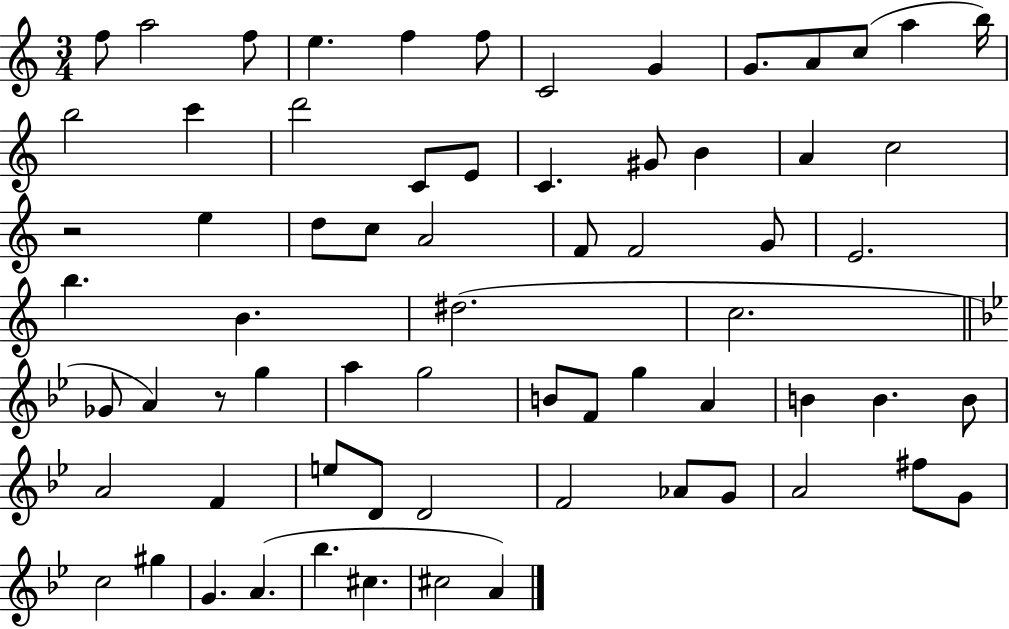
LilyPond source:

{
  \clef treble
  \numericTimeSignature
  \time 3/4
  \key c \major
  f''8 a''2 f''8 | e''4. f''4 f''8 | c'2 g'4 | g'8. a'8 c''8( a''4 b''16) | \break b''2 c'''4 | d'''2 c'8 e'8 | c'4. gis'8 b'4 | a'4 c''2 | \break r2 e''4 | d''8 c''8 a'2 | f'8 f'2 g'8 | e'2. | \break b''4. b'4. | dis''2.( | c''2. | \bar "||" \break \key bes \major ges'8 a'4) r8 g''4 | a''4 g''2 | b'8 f'8 g''4 a'4 | b'4 b'4. b'8 | \break a'2 f'4 | e''8 d'8 d'2 | f'2 aes'8 g'8 | a'2 fis''8 g'8 | \break c''2 gis''4 | g'4. a'4.( | bes''4. cis''4. | cis''2 a'4) | \break \bar "|."
}